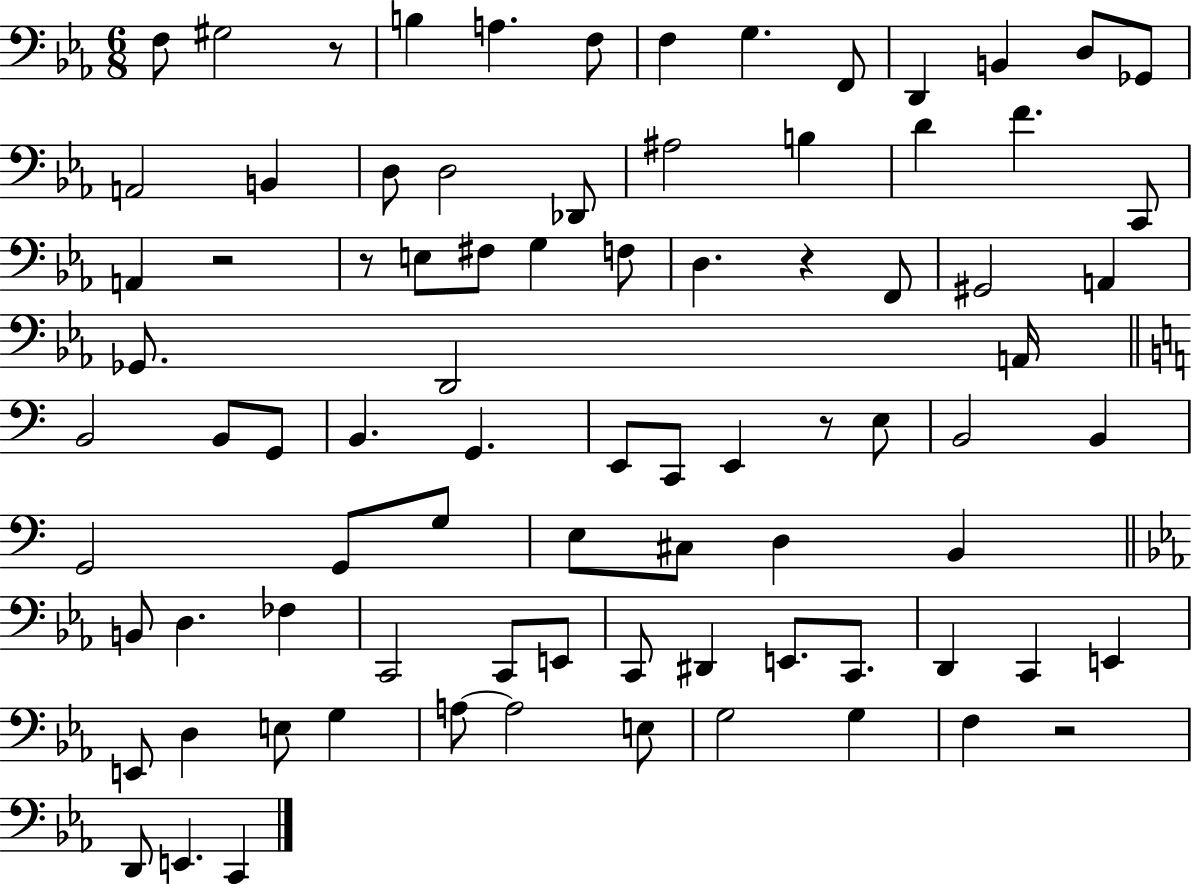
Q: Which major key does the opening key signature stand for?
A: Eb major